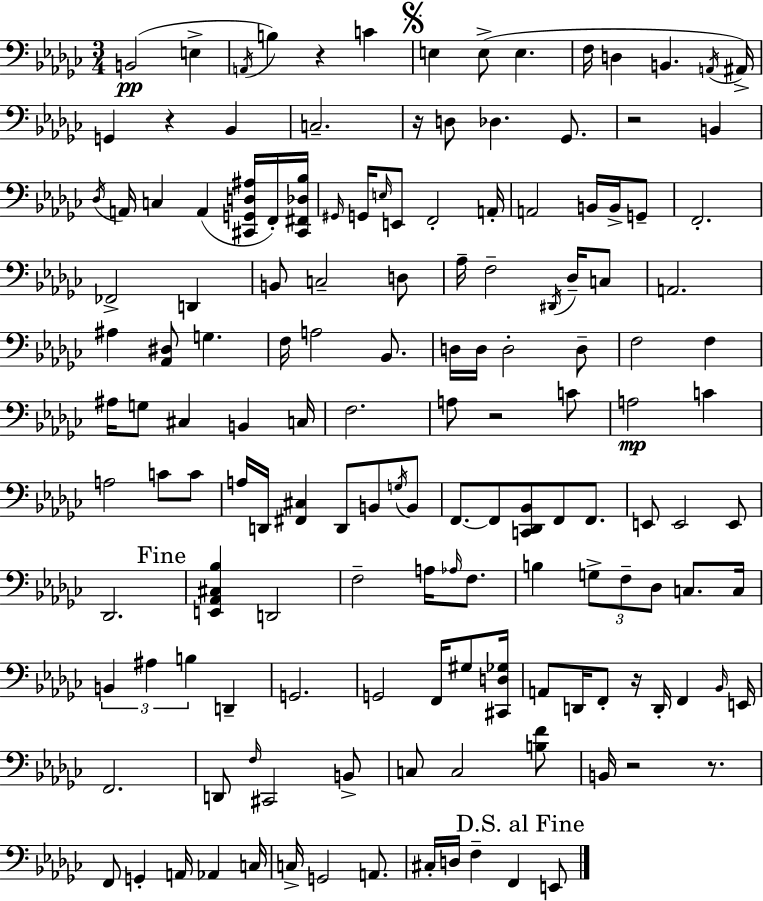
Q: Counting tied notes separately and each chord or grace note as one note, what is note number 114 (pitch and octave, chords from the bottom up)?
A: F2